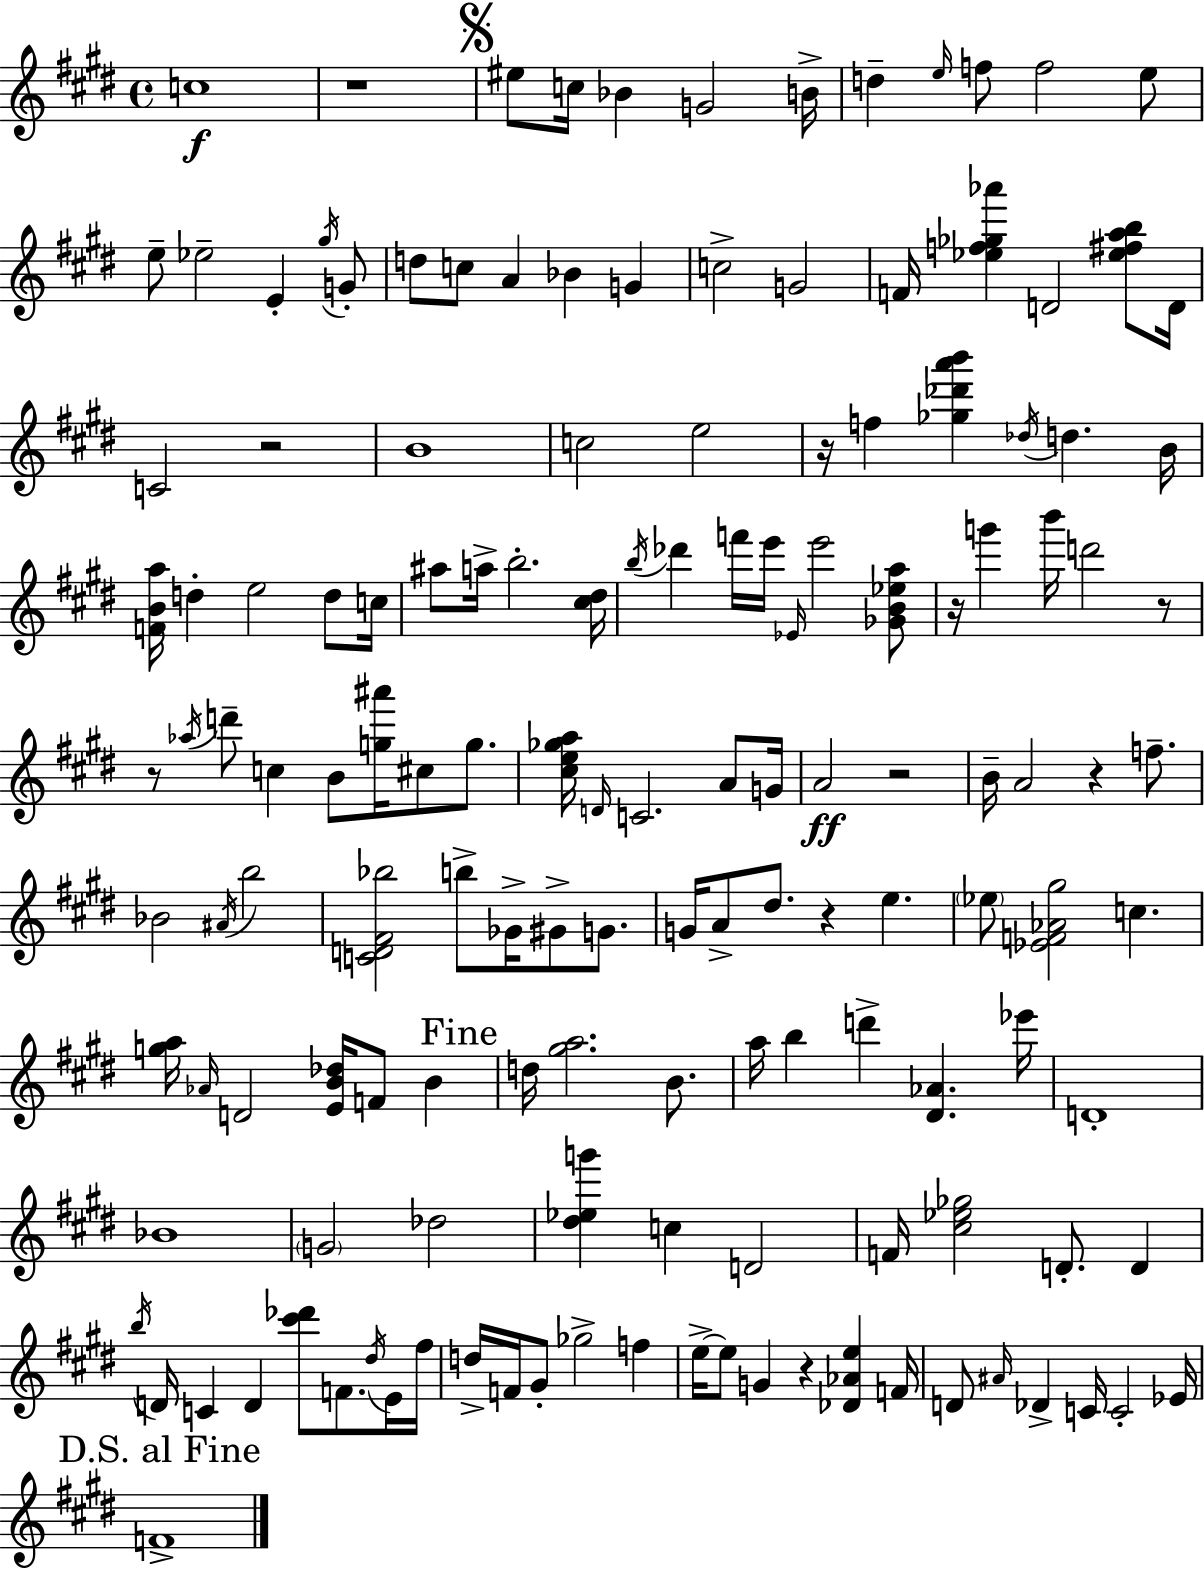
X:1
T:
M:C
L:1/8
K:E
!f!=c8 | z8 !segno!| ^e =c/2 _B2 =G4 !accent!=B/2 | !tenuto!=d2 {e/2} =f =f4 e |
!tenuto!e !tenuto!_e4 .=E2 {/g/2} .=G | =d =c A2 _B2 =G2 | !accent!=c4 =G4 | =F/2 [_e=f_g_a']2 =D4 [_e^f=ab] =D/2 |
=C4 z4 | B8 | =c4 e4 | z/2 =f2 [_g_d'a'b']2 {/_d/2} =d3 B/2 |
[=FBa]/2 .=d2 e4 =d =c/2 | ^a !accent!=a/2 .b6 [cd]/2 | {/b/2} _d'2 =f'/2 e'/2 {_E/2} =e'4 [_GB_ea] | z/2 =g'2 b'/2 =d'4 z |
z {/_a/2} !tenuto!=d' =c2 B [=g^a']/2 ^c =g3/2 | [ce_ga]/2 {=D/2} =C6 A =G/2 | !ff!A4 z4 | !tenuto!B/2 A4 z2 !tenuto!=f3/2 |
_B4 {/^A/2} =b4 | [=C=DF_b]4 !accent!=b !accent!_G/2 !accent!^G =G3/2 | =G/2 !accent!A d3/2 z2 e3 | _e [_E=F_Ag]4 =c3 |
[=ga]/2 {_A/2} =D4 [EB_d]/2 =F B2 "^Fine"| =d/2 [ga]6 B3/2 | a/2 b2 !accent!=d'2 [^D_A]3 _e'/2 | .=D8 |
_B8 | =G4 _d4 | [d_e=g']2 =c2 =D4 | =F/2 [c_e_g]4 .=D3/2 =D2 |
{/b/2} =D/2 =C2 =D2 [^c'_d'] =F3/2 {/^d/2} E/2 ^f/2 | !accent!=d/2 =F/2 .G !accent!_g4 =f2 | !accent!e/2- e =G2 z2 [_D_Ae]2 =F/2 | =D {^A/2} !accent!_D2 =C/2 .=C4 _E/2 |
!accent!=F8 "^D.S. al Fine"|]